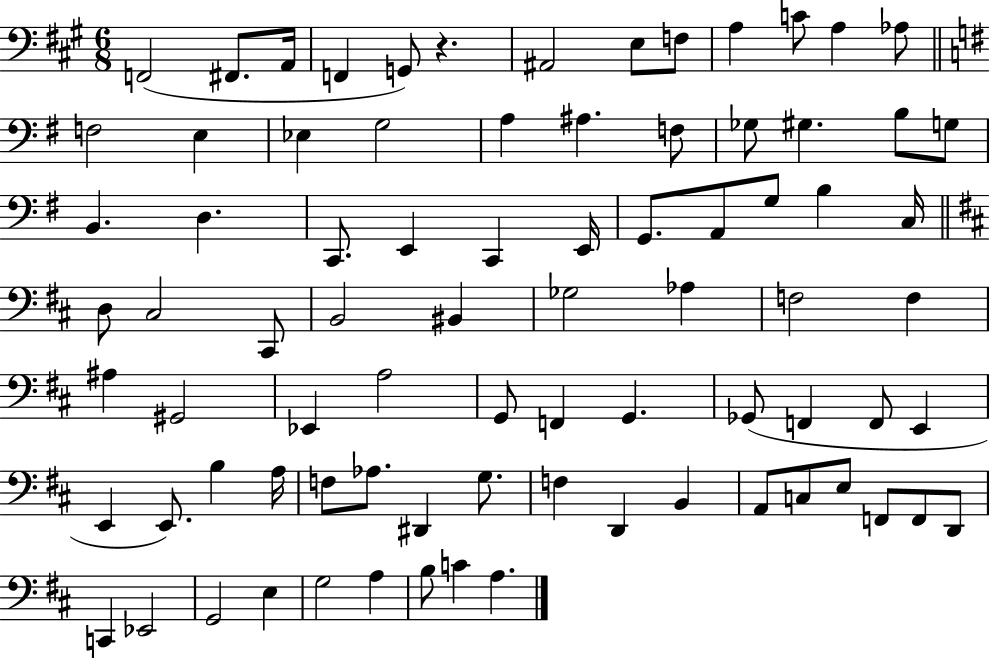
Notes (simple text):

F2/h F#2/e. A2/s F2/q G2/e R/q. A#2/h E3/e F3/e A3/q C4/e A3/q Ab3/e F3/h E3/q Eb3/q G3/h A3/q A#3/q. F3/e Gb3/e G#3/q. B3/e G3/e B2/q. D3/q. C2/e. E2/q C2/q E2/s G2/e. A2/e G3/e B3/q C3/s D3/e C#3/h C#2/e B2/h B#2/q Gb3/h Ab3/q F3/h F3/q A#3/q G#2/h Eb2/q A3/h G2/e F2/q G2/q. Gb2/e F2/q F2/e E2/q E2/q E2/e. B3/q A3/s F3/e Ab3/e. D#2/q G3/e. F3/q D2/q B2/q A2/e C3/e E3/e F2/e F2/e D2/e C2/q Eb2/h G2/h E3/q G3/h A3/q B3/e C4/q A3/q.